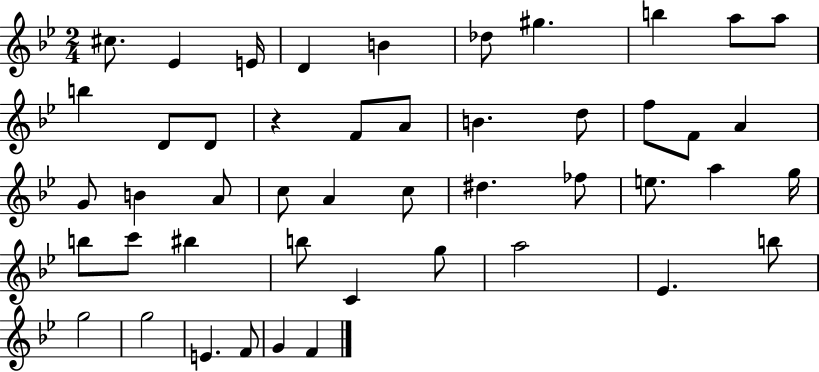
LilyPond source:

{
  \clef treble
  \numericTimeSignature
  \time 2/4
  \key bes \major
  cis''8. ees'4 e'16 | d'4 b'4 | des''8 gis''4. | b''4 a''8 a''8 | \break b''4 d'8 d'8 | r4 f'8 a'8 | b'4. d''8 | f''8 f'8 a'4 | \break g'8 b'4 a'8 | c''8 a'4 c''8 | dis''4. fes''8 | e''8. a''4 g''16 | \break b''8 c'''8 bis''4 | b''8 c'4 g''8 | a''2 | ees'4. b''8 | \break g''2 | g''2 | e'4. f'8 | g'4 f'4 | \break \bar "|."
}